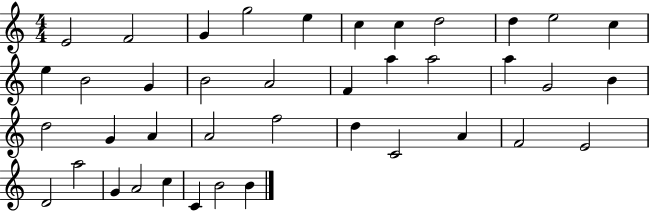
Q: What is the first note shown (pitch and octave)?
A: E4